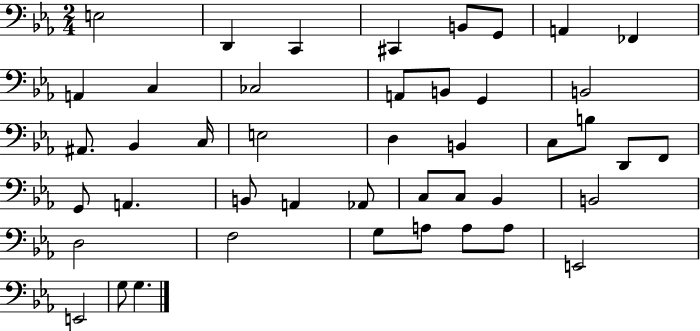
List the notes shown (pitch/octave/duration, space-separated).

E3/h D2/q C2/q C#2/q B2/e G2/e A2/q Fb2/q A2/q C3/q Cb3/h A2/e B2/e G2/q B2/h A#2/e. Bb2/q C3/s E3/h D3/q B2/q C3/e B3/e D2/e F2/e G2/e A2/q. B2/e A2/q Ab2/e C3/e C3/e Bb2/q B2/h D3/h F3/h G3/e A3/e A3/e A3/e E2/h E2/h G3/e G3/q.